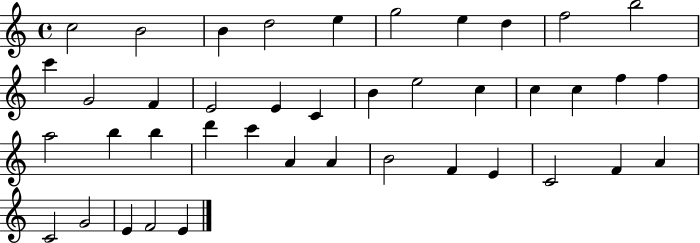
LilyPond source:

{
  \clef treble
  \time 4/4
  \defaultTimeSignature
  \key c \major
  c''2 b'2 | b'4 d''2 e''4 | g''2 e''4 d''4 | f''2 b''2 | \break c'''4 g'2 f'4 | e'2 e'4 c'4 | b'4 e''2 c''4 | c''4 c''4 f''4 f''4 | \break a''2 b''4 b''4 | d'''4 c'''4 a'4 a'4 | b'2 f'4 e'4 | c'2 f'4 a'4 | \break c'2 g'2 | e'4 f'2 e'4 | \bar "|."
}